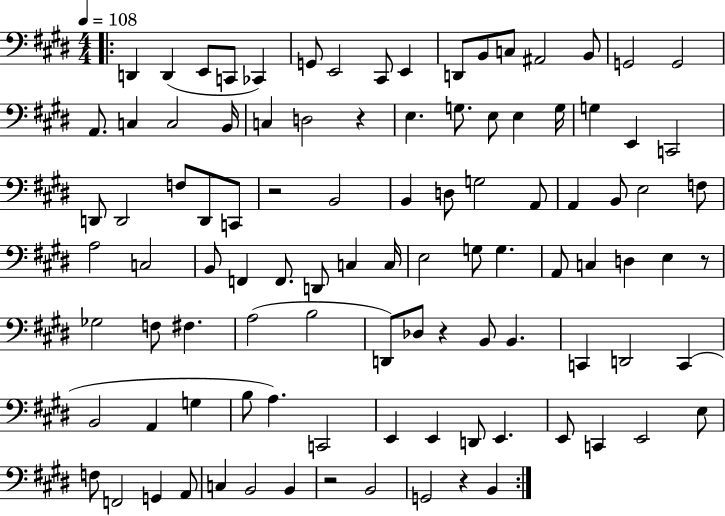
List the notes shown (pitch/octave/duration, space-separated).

D2/q D2/q E2/e C2/e Cb2/q G2/e E2/h C#2/e E2/q D2/e B2/e C3/e A#2/h B2/e G2/h G2/h A2/e. C3/q C3/h B2/s C3/q D3/h R/q E3/q. G3/e. E3/e E3/q G3/s G3/q E2/q C2/h D2/e D2/h F3/e D2/e C2/e R/h B2/h B2/q D3/e G3/h A2/e A2/q B2/e E3/h F3/e A3/h C3/h B2/e F2/q F2/e. D2/e C3/q C3/s E3/h G3/e G3/q. A2/e C3/q D3/q E3/q R/e Gb3/h F3/e F#3/q. A3/h B3/h D2/e Db3/e R/q B2/e B2/q. C2/q D2/h C2/q B2/h A2/q G3/q B3/e A3/q. C2/h E2/q E2/q D2/e E2/q. E2/e C2/q E2/h E3/e F3/e F2/h G2/q A2/e C3/q B2/h B2/q R/h B2/h G2/h R/q B2/q